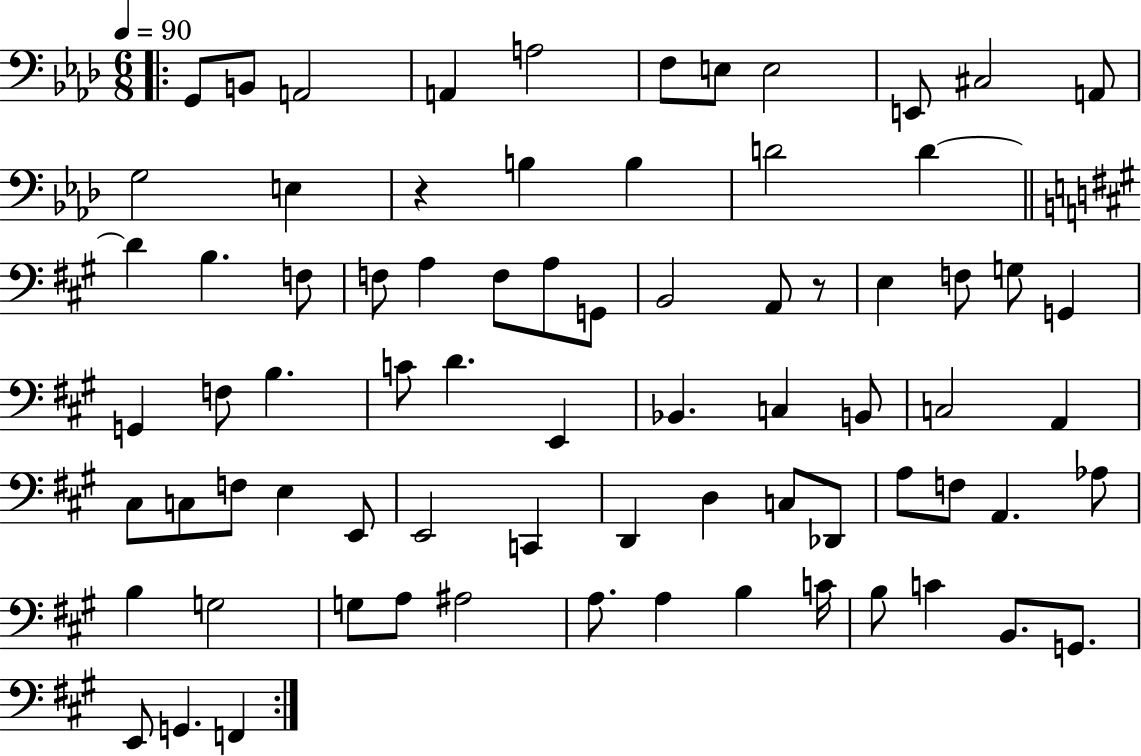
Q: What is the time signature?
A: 6/8